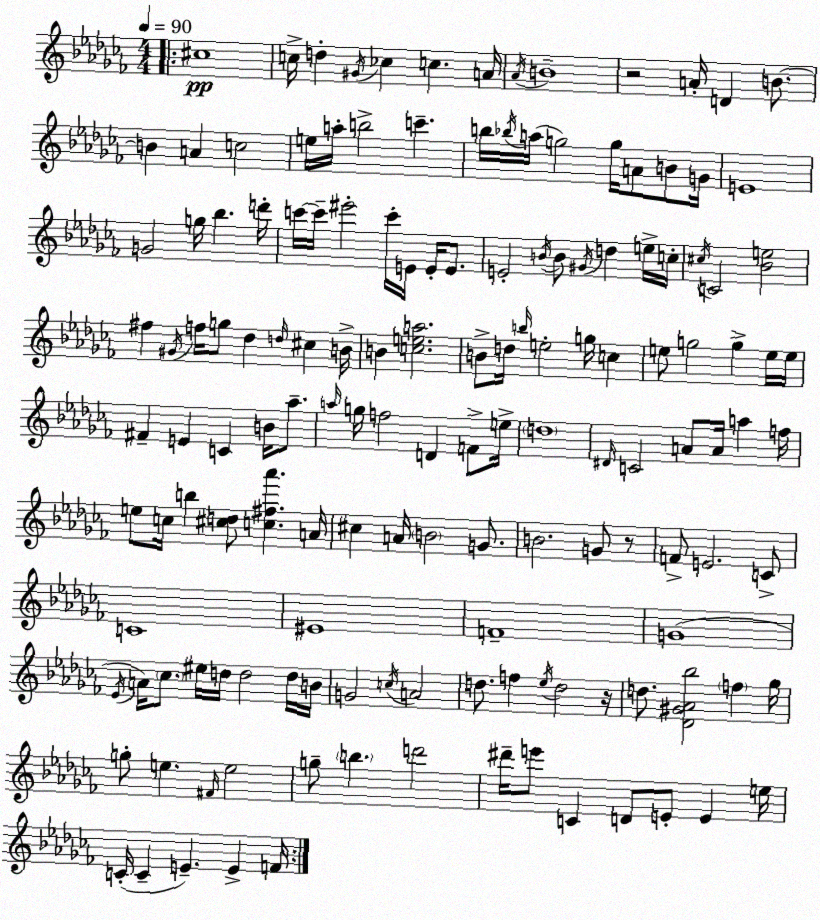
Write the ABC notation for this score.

X:1
T:
M:4/4
L:1/8
Q:1/4=90
K:Abm
|: !pp!^c8 | !accent!=c/2 .=d2 {/^G/2} _c2 =c3 =A/2 | {/A/2} !tenuto!=B8 | z4 .=A/2 =D2 =B3/2- |
=B2 =A2 =c4 | =e/2 .=a/2 !accent!=b4 !tenuto!=c'3 | =b/2 {/_b/2} (=a/2 =g4) =g/2 =A =B =G/2 | =E8 |
=G4 =g/2 b3 .=d'/2 | =c'/2- !tenuto!=c'/2 .^e'4 .=c'/2 =E/2 .=E/2 =E3/2 | .=E4 {/=B/2} =B {/^G/2} =d2 !accent!=e/2 .=c/2 | {/^c/2} =C4 [B=e]4 |
^f2 {/^G/2} =f/2 =g d2 {=d/2} ^c2 !accent!=B/2 | =B2 [=c=e=a]6 | !accent!=B =d/2 {=b/2} .=e4 =g/2 =c2 | =e =g4 !accent!=g2 =e/2 =e/2 |
!tenuto!^F2 =E2 =C2 =B/2 !tenuto!a3/2 | {=a/2} =g/2 =f4 =D2 !accent!=F !accent!=e/2 | =d8 | {^D/2} =C4 =A =A/2 =a2 =f/2 |
=e =c/2 =b2 [^c=d] [=c^fa']3 =A/2 | ^c2 =A/2 =B4 =G3/2 | =B6 =G z | !accent!=F =E6 !accent!=C |
=C8 | ^E8 | !tenuto!=F8 | (=G8 |
{/E/2} =A/2) c3/2 ^e/2 =d/2 =d4 =d/2 =B/2 | =G4 {/=c/2} =A4 | =d3/2 =f2 {/e/2} =d4 z/2 | =d3/2 [_D^GAb]4 =f2 _g/2 |
.=g =e3 {^F/2} =e4 | !tenuto!=g =b3 =d'4 | !tenuto!^d'/2 =e' =C2 =D .=E =E2 =e/2 | (.=C/2 !tenuto!=C2 !tenuto!=E3) !accent!=E2 =F/2 :|